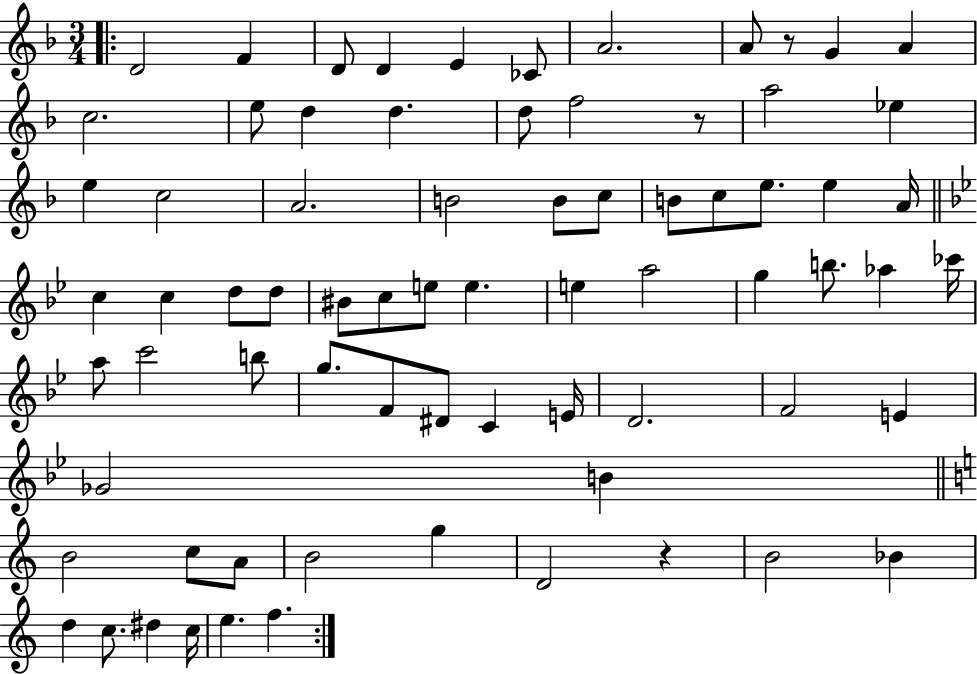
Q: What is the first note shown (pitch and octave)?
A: D4